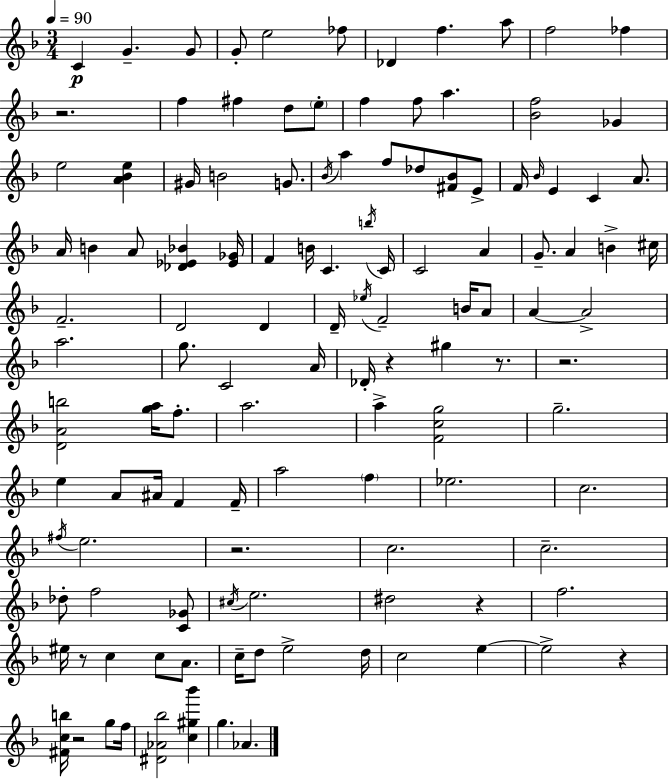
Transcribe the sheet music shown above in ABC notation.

X:1
T:
M:3/4
L:1/8
Q:1/4=90
K:Dm
!p!C2 !tenuto!G3 G | .G e4 _f | _D2 f3 a | f4 _f2 |
z6 | f2 ^f2 d .e | f2 f a3 | [Bf]4 _G2 |
e4 [ABe]2 | ^G/2 =B4 =G3/2 | {/B/2} a2 f _d [^FB] !accent!E | F/2 {B/2} E2 C2 A3/2 |
A/2 =B2 A [_D_E_B]2 [_E_G]/2 | F2 =B/2 C3 {/=b/2} C/2 | C4 A2 | !tenuto!G3/2 A2 !accent!=B2 ^c/2 |
!tenuto!F6 | D4 D2 | !tenuto!D/2 {/_e/2} !tenuto!F4 =B/2 A | A2- !accent!A4 |
a6 | g3/2 C4 A/2 | ._D/2 z2 ^g2 z3/2 | z6 |
[DA=b]4 [ga]/2 .f3/2 | a6 | !accent!a2 [Fcg]4 | !tenuto!g6 |
e2 A ^A/2 F2 !tenuto!F/2 | a4 f2 | _e6 | c6 |
{/^f/2} e6 | z6 | c6 | !tenuto!c6 |
._d f4 [C_G] | {/^c/2} e6 | ^d4 z2 | f6 |
^e/2 z c2 c A3/2 | !tenuto!c/2 d !accent!e4 d/2 | c4 e2- | !accent!e4 z2 |
[^Fc=b]/2 z4 g =f/2 | [^D_Ab]4 [c^gb']2 | g3 _A3 |]